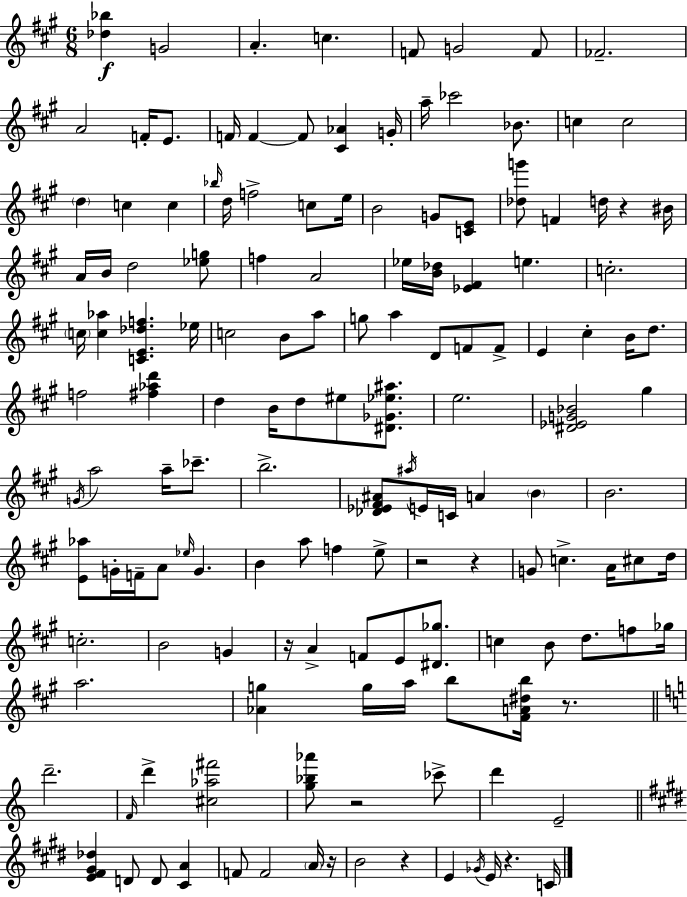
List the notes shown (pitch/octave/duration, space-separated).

[Db5,Bb5]/q G4/h A4/q. C5/q. F4/e G4/h F4/e Fb4/h. A4/h F4/s E4/e. F4/s F4/q F4/e [C#4,Ab4]/q G4/s A5/s Cb6/h Bb4/e. C5/q C5/h D5/q C5/q C5/q {Bb5/s} D5/s F5/h C5/e E5/s B4/h G4/e [C4,E4]/e [Db5,G6]/e F4/q D5/s R/q B#4/s A4/s B4/s D5/h [Eb5,G5]/e F5/q A4/h Eb5/s [B4,Db5]/s [Eb4,F#4]/q E5/q. C5/h. C5/s [C5,Ab5]/q [C4,E4,Db5,F5]/q. Eb5/s C5/h B4/e A5/e G5/e A5/q D4/e F4/e F4/e E4/q C#5/q B4/s D5/e. F5/h [F#5,Ab5,D6]/q D5/q B4/s D5/e E#5/e [D#4,Gb4,Eb5,A#5]/e. E5/h. [D#4,Eb4,G4,Bb4]/h G#5/q {G4/s} A5/h A5/s Cb6/e. B5/h. [Db4,Eb4,F#4,A#4]/e {A#5/s} E4/s C4/s A4/q B4/q B4/h. [E4,Ab5]/e G4/s F4/s A4/e {Eb5/s} G4/q. B4/q A5/e F5/q E5/e R/h R/q G4/e C5/q. A4/s C#5/e D5/s C5/h. B4/h G4/q R/s A4/q F4/e E4/e [D#4,Gb5]/e. C5/q B4/e D5/e. F5/e Gb5/s A5/h. [Ab4,G5]/q G5/s A5/s B5/e [F#4,A4,D#5,B5]/s R/e. D6/h. {F4/s} D6/q [C#5,Ab5,F#6]/h [G5,Bb5,Ab6]/e R/h Cb6/e D6/q E4/h [E4,F#4,G#4,Db5]/q D4/e D4/e [C#4,A4]/q F4/e F4/h A4/s R/s B4/h R/q E4/q {Gb4/s} E4/s R/q. C4/s